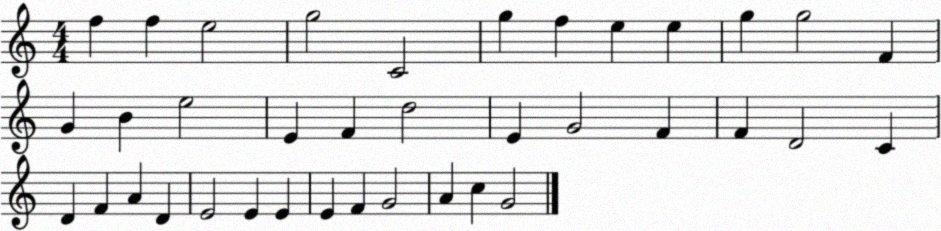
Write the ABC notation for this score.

X:1
T:
M:4/4
L:1/8
K:C
f2 f2 e4 | g4 C4 | g2 f2 e2 e2 | g2 g4 F2 |
G2 B2 e4 | E2 F2 d4 | E2 G4 F2 | F2 D4 C2 |
D2 F2 A2 D2 | E4 E2 E2 | E2 F2 G4 | A2 c2 G4 |]